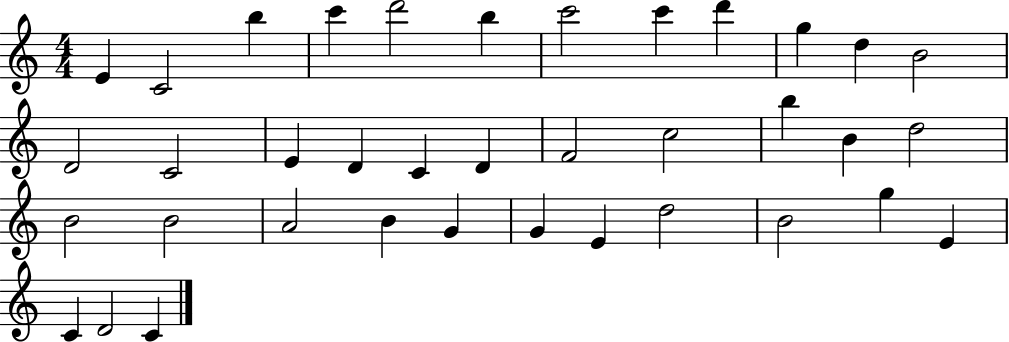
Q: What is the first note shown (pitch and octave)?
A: E4